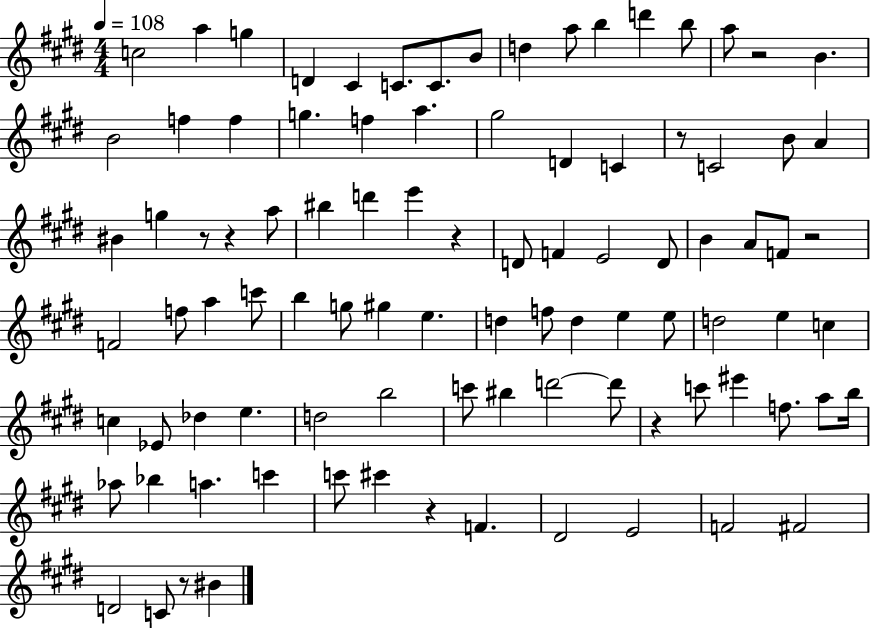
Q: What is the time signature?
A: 4/4